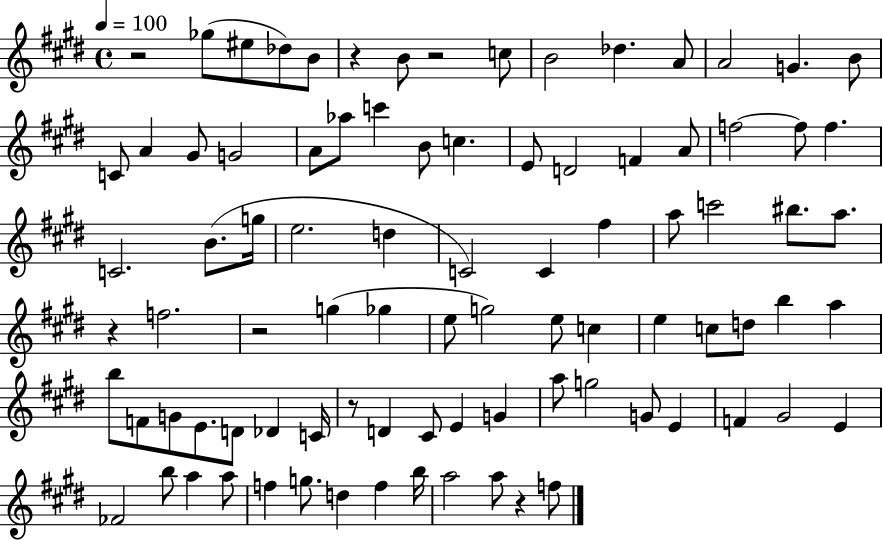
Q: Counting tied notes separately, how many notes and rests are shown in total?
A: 89